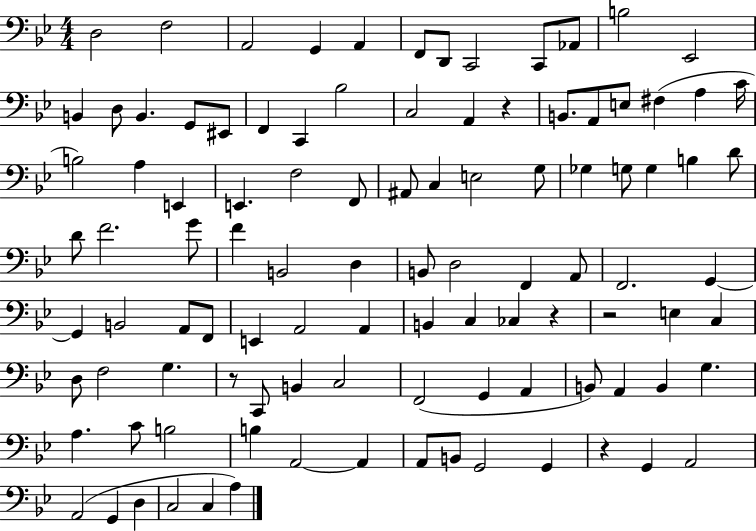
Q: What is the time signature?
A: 4/4